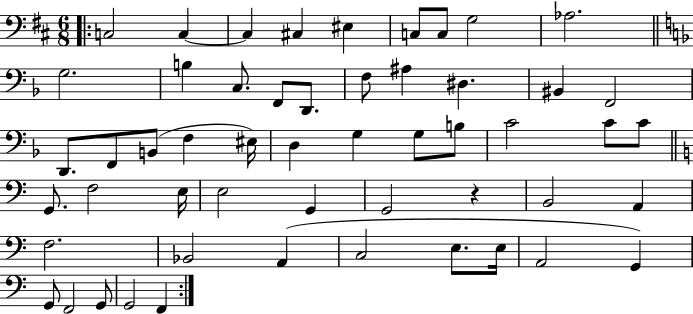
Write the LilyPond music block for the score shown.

{
  \clef bass
  \numericTimeSignature
  \time 6/8
  \key d \major
  \repeat volta 2 { \bar ".|:" c2 c4~ | c4 cis4 eis4 | c8 c8 g2 | aes2. | \break \bar "||" \break \key d \minor g2. | b4 c8. f,8 d,8. | f8 ais4 dis4. | bis,4 f,2 | \break d,8. f,8 b,8( f4 eis16) | d4 g4 g8 b8 | c'2 c'8 c'8 | \bar "||" \break \key c \major g,8. f2 e16 | e2 g,4 | g,2 r4 | b,2 a,4 | \break f2. | bes,2 a,4( | c2 e8. e16 | a,2 g,4) | \break g,8 f,2 g,8 | g,2 f,4 | }
}